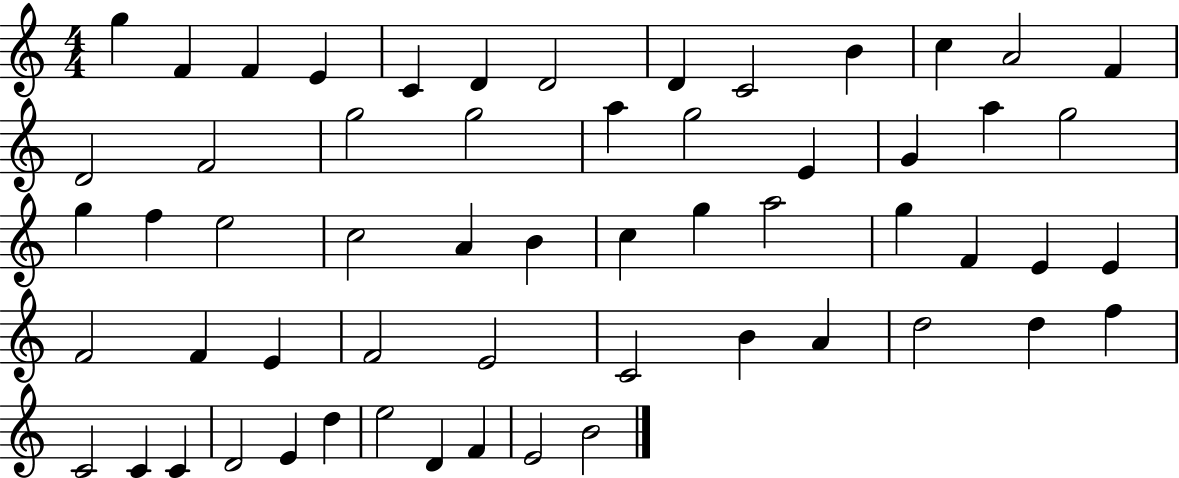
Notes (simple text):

G5/q F4/q F4/q E4/q C4/q D4/q D4/h D4/q C4/h B4/q C5/q A4/h F4/q D4/h F4/h G5/h G5/h A5/q G5/h E4/q G4/q A5/q G5/h G5/q F5/q E5/h C5/h A4/q B4/q C5/q G5/q A5/h G5/q F4/q E4/q E4/q F4/h F4/q E4/q F4/h E4/h C4/h B4/q A4/q D5/h D5/q F5/q C4/h C4/q C4/q D4/h E4/q D5/q E5/h D4/q F4/q E4/h B4/h